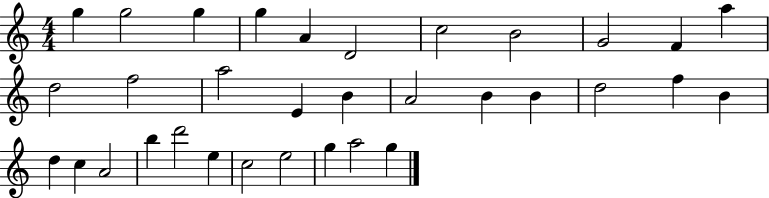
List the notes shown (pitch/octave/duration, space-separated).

G5/q G5/h G5/q G5/q A4/q D4/h C5/h B4/h G4/h F4/q A5/q D5/h F5/h A5/h E4/q B4/q A4/h B4/q B4/q D5/h F5/q B4/q D5/q C5/q A4/h B5/q D6/h E5/q C5/h E5/h G5/q A5/h G5/q